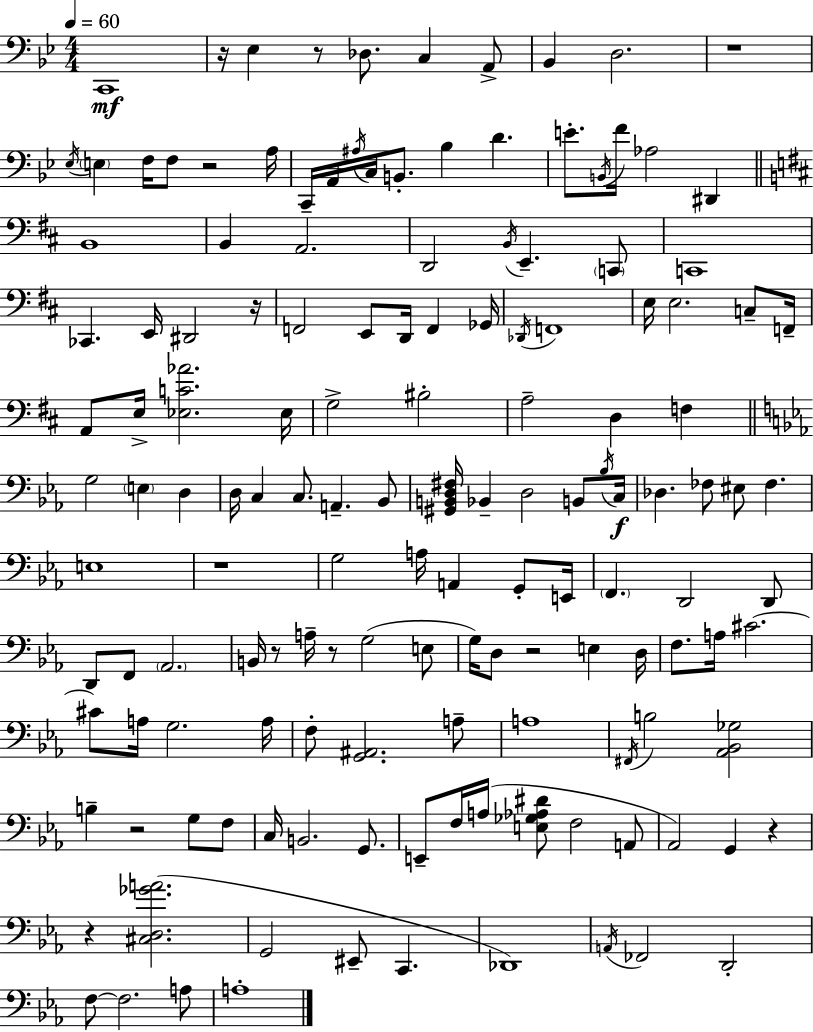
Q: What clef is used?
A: bass